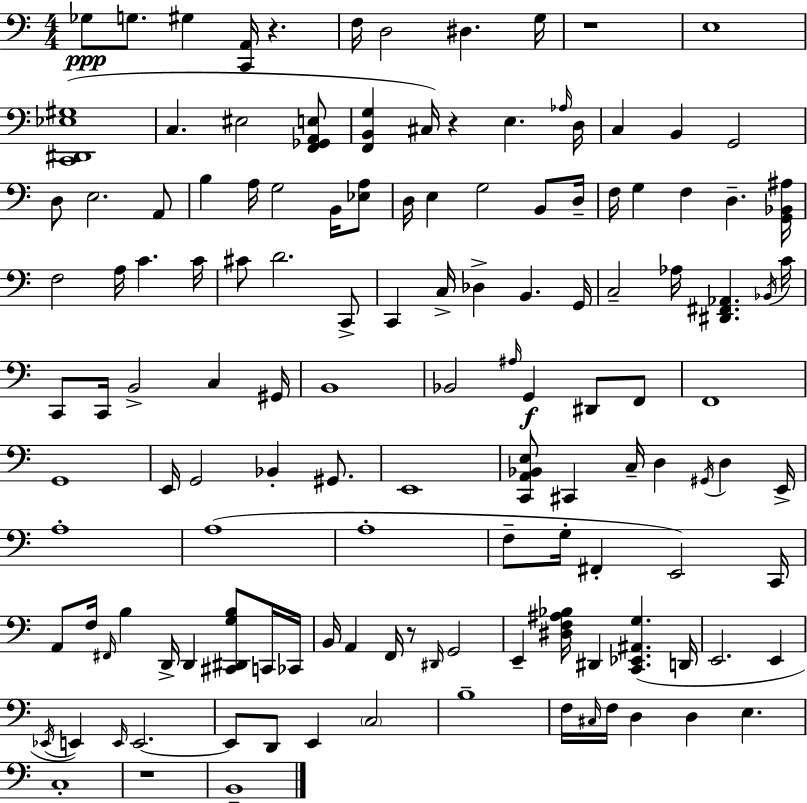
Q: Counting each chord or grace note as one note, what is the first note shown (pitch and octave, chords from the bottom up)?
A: Gb3